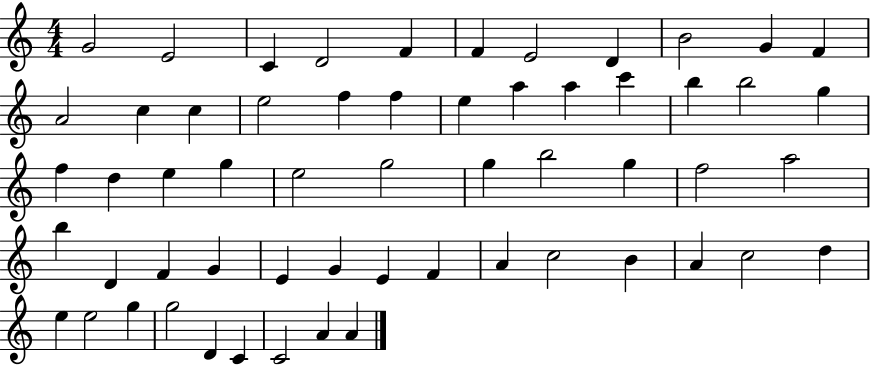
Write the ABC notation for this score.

X:1
T:
M:4/4
L:1/8
K:C
G4 E4 | C2 D4 F2 | F2 E4 D2 | B4 G2 F2 |
A4 c2 c2 | e4 f2 f2 | e2 a2 a2 c'2 | b2 b4 g2 |
f2 d2 e2 g2 | e4 g4 | g2 b4 g2 | f4 a4 |
b2 D2 F2 G2 | E2 G2 E2 F2 | A2 c4 B2 | A2 c4 d2 |
e2 e4 g2 | g4 D2 C2 | C4 A2 A2 |]